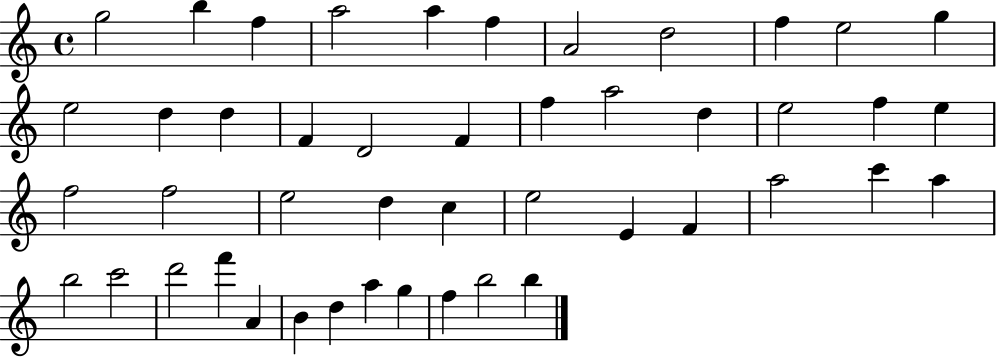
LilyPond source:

{
  \clef treble
  \time 4/4
  \defaultTimeSignature
  \key c \major
  g''2 b''4 f''4 | a''2 a''4 f''4 | a'2 d''2 | f''4 e''2 g''4 | \break e''2 d''4 d''4 | f'4 d'2 f'4 | f''4 a''2 d''4 | e''2 f''4 e''4 | \break f''2 f''2 | e''2 d''4 c''4 | e''2 e'4 f'4 | a''2 c'''4 a''4 | \break b''2 c'''2 | d'''2 f'''4 a'4 | b'4 d''4 a''4 g''4 | f''4 b''2 b''4 | \break \bar "|."
}